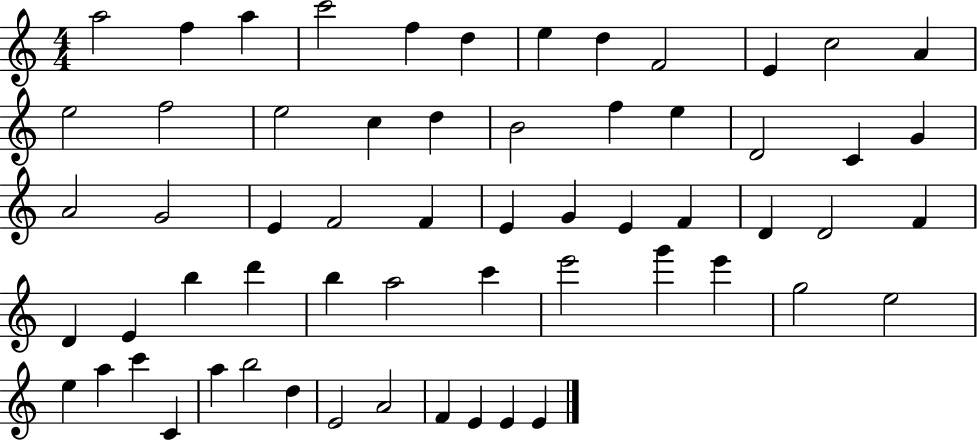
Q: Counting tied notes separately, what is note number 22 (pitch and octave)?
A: C4